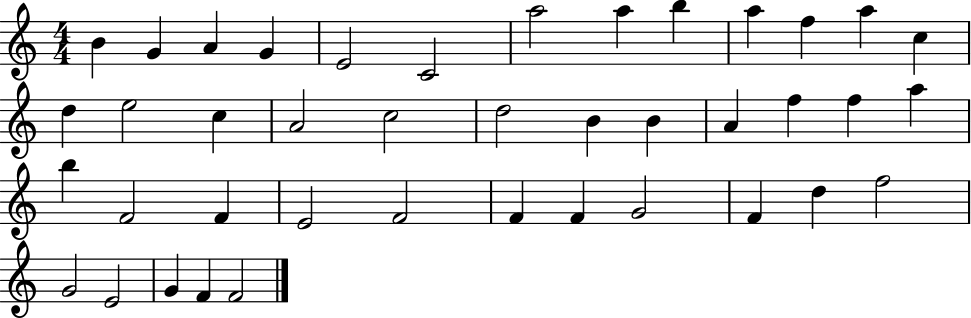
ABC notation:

X:1
T:
M:4/4
L:1/8
K:C
B2 G2 A2 G2 | E4 C4 | a4 a2 b2 | a2 f2 a2 c2 |
d2 e4 c2 | A4 c4 | d4 B2 B2 | A2 f2 f2 a2 |
b2 F4 F2 | E4 F4 | F2 F2 G4 | F2 d2 f4 |
G4 E4 | G2 F2 F4 |]